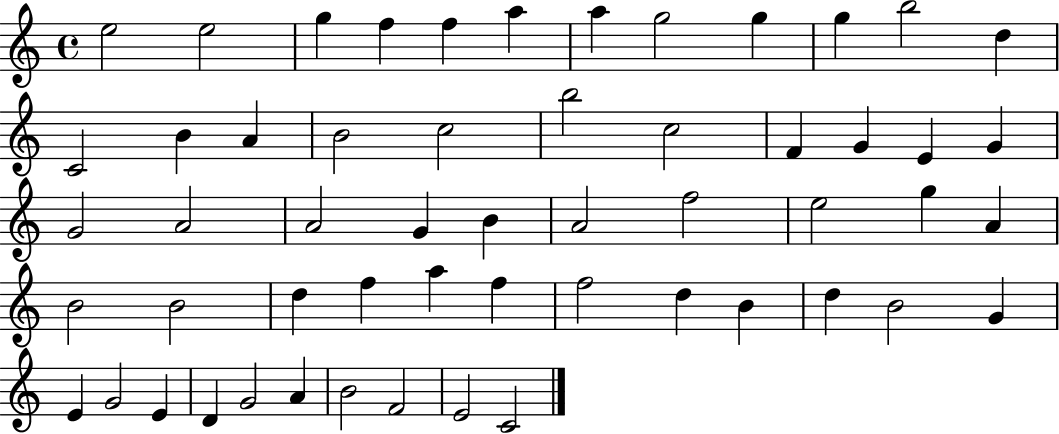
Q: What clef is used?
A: treble